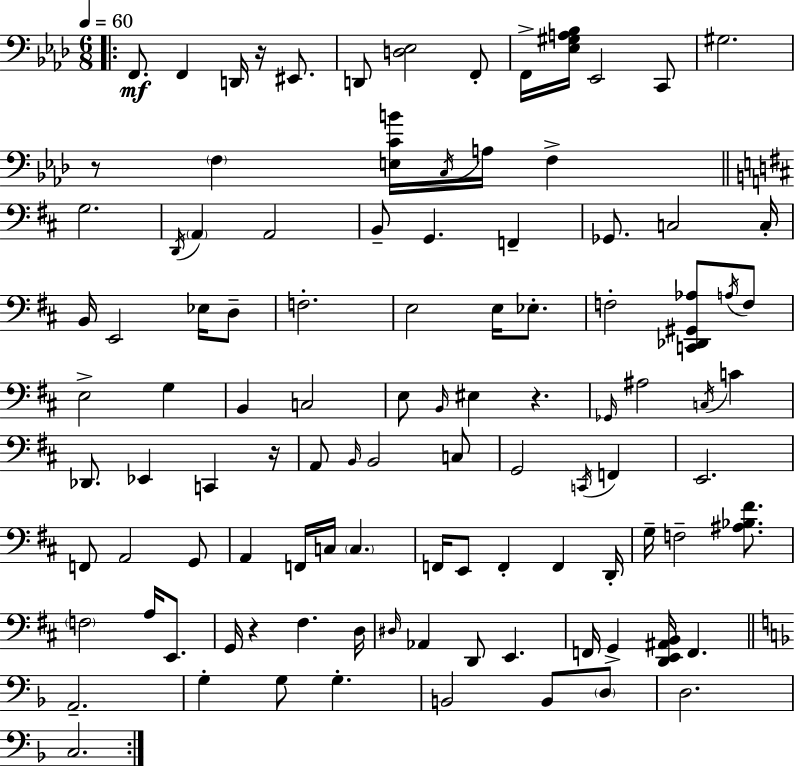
X:1
T:
M:6/8
L:1/8
Q:1/4=60
K:Ab clef=bass
|: !mf!F,,3/2 F,,2 =D,,/2 z/2 ^E,,3/2 | =D,, [=D,E,]4 .F,, | !accent!F,,/2 [E,^G,=A,B,]/2 E,,4 C,, | ^G,6 |
z F,2 [=E,C=B]/2 {/C,/2} =A,/2 !accent!F,2 ||
K:D clef=bass
G,6 | {/D,,/2} A,,2 A,,4 | !tenuto!B,, G,,3 !tenuto!=F,,2 | _G,,3/2 =C,4 .=C,/2 |
B,,/2 E,,4 _E,/2 !tenuto!D, | .=F,6 | E,4 E,/2 ._E,3/2 | .=F,4 [=C,,_D,,^G,,_A,] {/=A,/2} =F, |
!accent!E,4 G,2 | B,,2 =C,4 | E, {B,,/2} ^E,2 z3 | {_G,,/2} ^A,4 {/=C,/2} =C2 |
_D,,3/2 _E,,2 =C,,2 z/2 | A,, {B,,/2} B,,4 =C, | G,,4 {/=C,,/2} =F,,2 | E,,6 |
=F,, A,,4 G,, | A,,2 =F,,/2 =C,/2 =C,3 | =F,,/2 E,, .=F,,2 =F,,2 .D,,/2 | !tenuto!G,/2 !tenuto!=F,4 [^A,_B,^F]3/2 |
=F,4 A,/2 E,,3/2 | G,,/2 z2 F,3 D,/2 | {^D,/2} _A,,2 =D,, E,,3 | =F,,/2 !accent!G,,2 [D,,E,,^A,,B,,]/2 =F,,3 ||
K:F clef=bass
!tenuto!A,,6 | .G,2 G, .G,3 | =B,,4 =B,, D, | D,6 |
C,6 :|